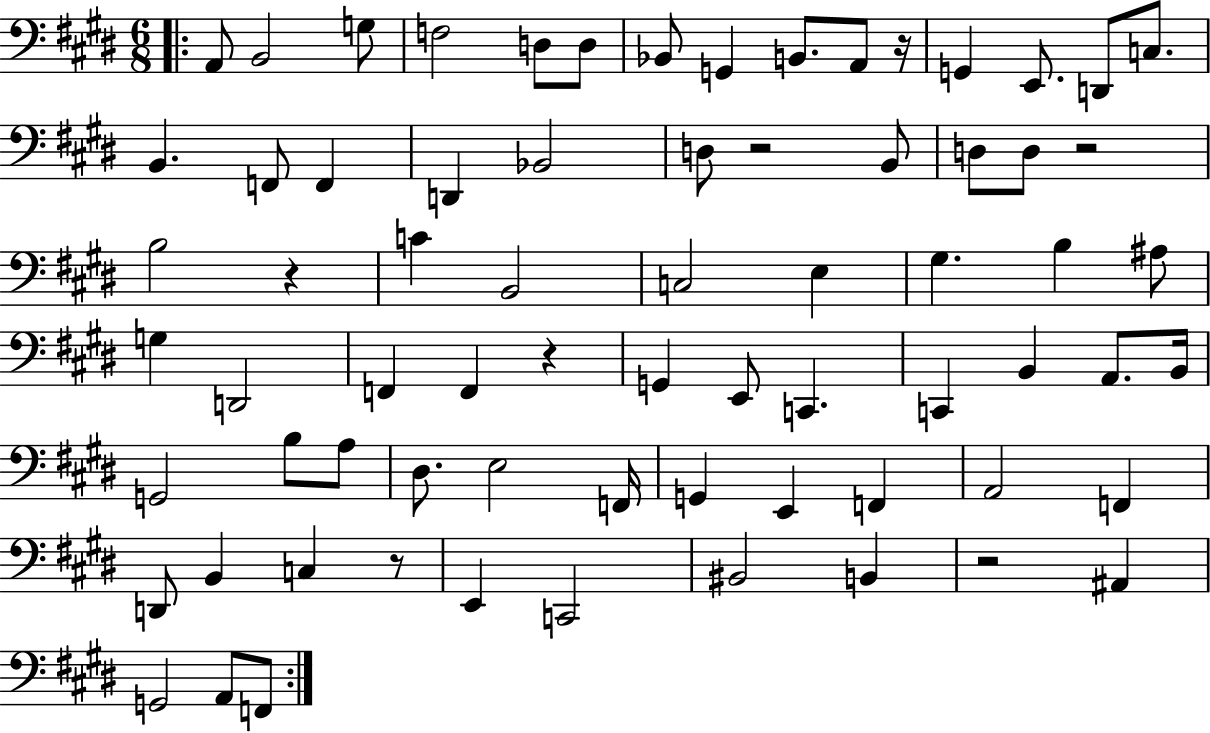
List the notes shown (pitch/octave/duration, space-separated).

A2/e B2/h G3/e F3/h D3/e D3/e Bb2/e G2/q B2/e. A2/e R/s G2/q E2/e. D2/e C3/e. B2/q. F2/e F2/q D2/q Bb2/h D3/e R/h B2/e D3/e D3/e R/h B3/h R/q C4/q B2/h C3/h E3/q G#3/q. B3/q A#3/e G3/q D2/h F2/q F2/q R/q G2/q E2/e C2/q. C2/q B2/q A2/e. B2/s G2/h B3/e A3/e D#3/e. E3/h F2/s G2/q E2/q F2/q A2/h F2/q D2/e B2/q C3/q R/e E2/q C2/h B#2/h B2/q R/h A#2/q G2/h A2/e F2/e